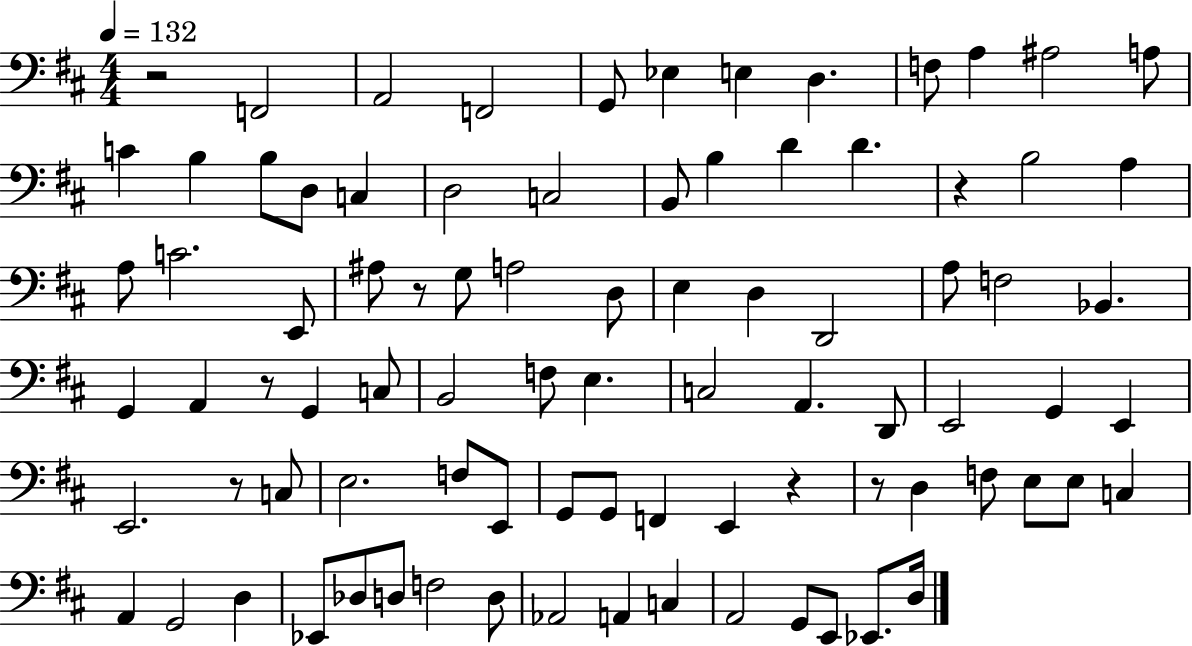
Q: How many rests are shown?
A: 7